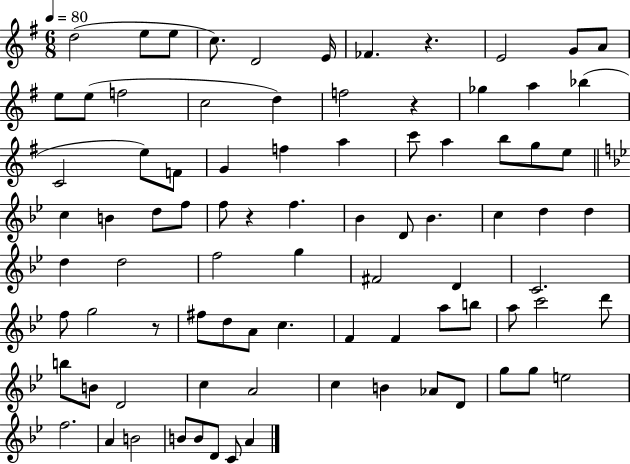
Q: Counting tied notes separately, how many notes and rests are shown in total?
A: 86